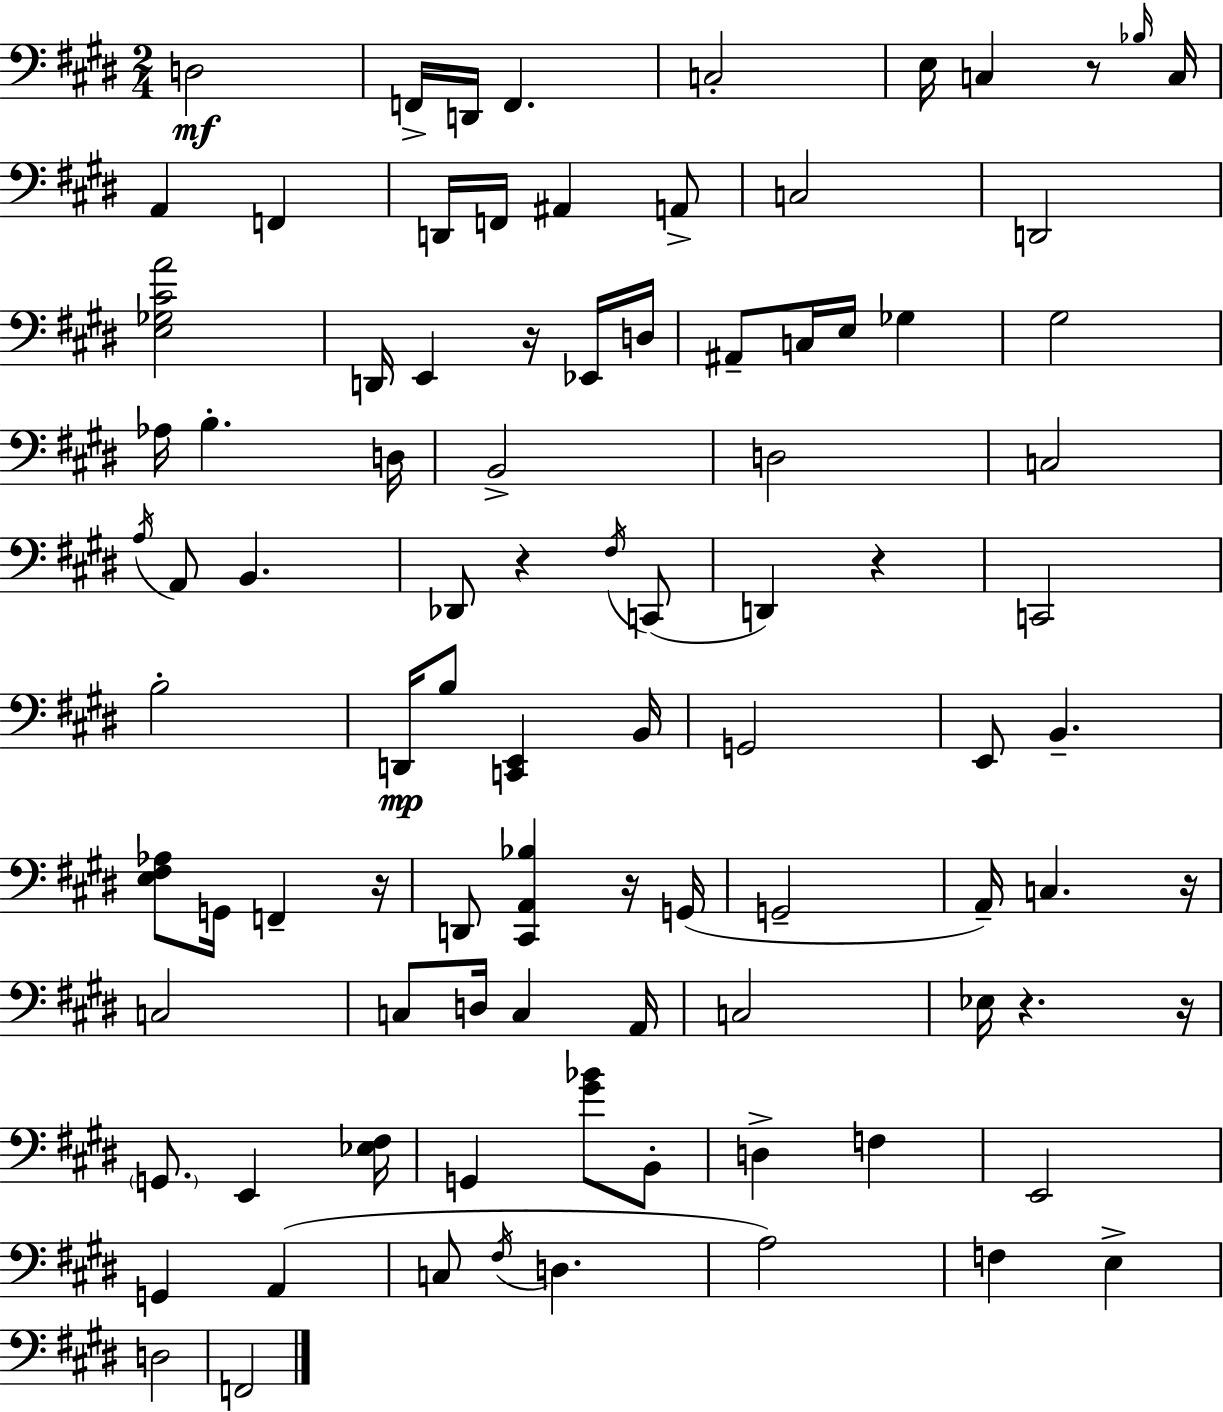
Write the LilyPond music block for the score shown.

{
  \clef bass
  \numericTimeSignature
  \time 2/4
  \key e \major
  d2\mf | f,16-> d,16 f,4. | c2-. | e16 c4 r8 \grace { bes16 } c16 | \break a,4 f,4 | d,16 f,16 ais,4 a,8-> | c2 | d,2 | \break <e ges cis' a'>2 | d,16 e,4 r16 ees,16 d16 | ais,8-- c16 e16 ges4 | gis2 | \break aes16 b4.-. d16 | b,2-> | d2 | c2 | \break \acciaccatura { a16 } a,8 b,4. | des,8 r4 \acciaccatura { fis16 }( c,8 | d,4) r4 | c,2 | \break b2-. | d,16\mp b8 <c, e,>4 b,16 | g,2 | e,8 b,4.-- | \break <e fis aes>8 g,16 f,4-- r16 | d,8 <cis, a, bes>4 r16 g,16( | g,2-- | a,16--) c4. r16 | \break c2 | c8 d16 c4 a,16 | c2 | ees16 r4. r16 | \break \parenthesize g,8. e,4 <ees fis>16 | g,4 <gis' bes'>8 b,8-. | d4-> f4 | e,2 | \break g,4 a,4( | c8 \acciaccatura { fis16 } d4. | a2) | f4 e4-> | \break d2 | f,2 | \bar "|."
}